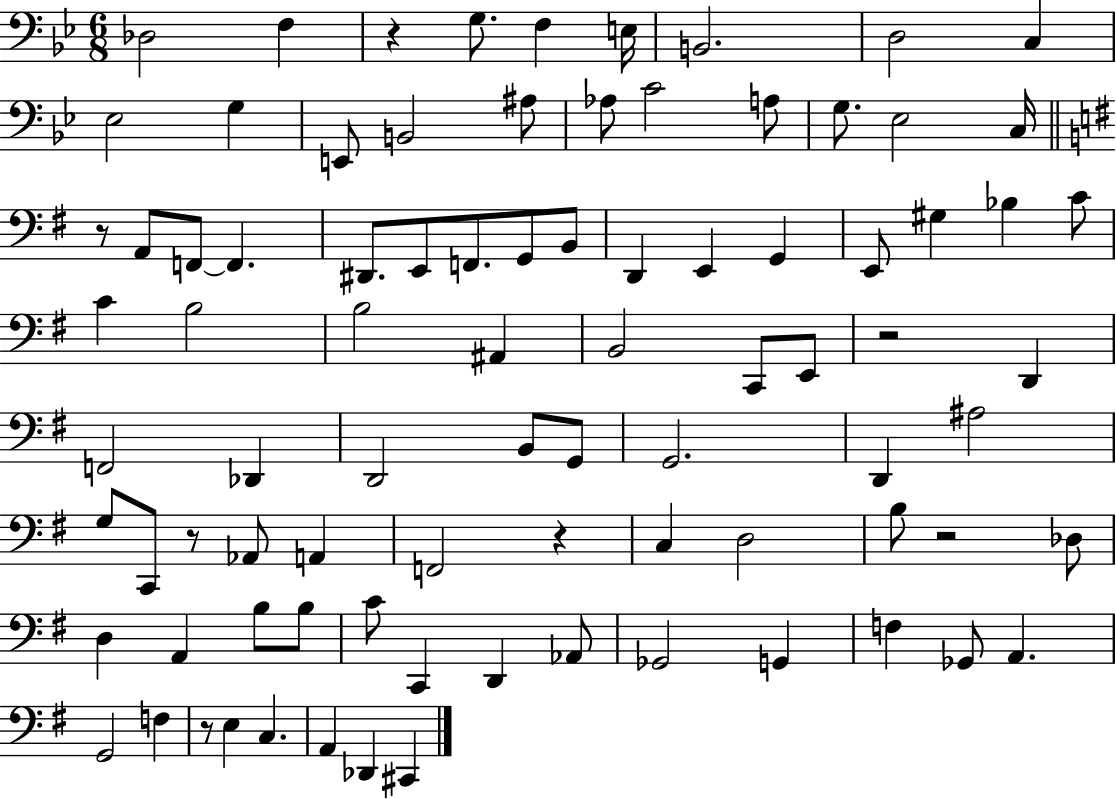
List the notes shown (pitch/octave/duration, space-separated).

Db3/h F3/q R/q G3/e. F3/q E3/s B2/h. D3/h C3/q Eb3/h G3/q E2/e B2/h A#3/e Ab3/e C4/h A3/e G3/e. Eb3/h C3/s R/e A2/e F2/e F2/q. D#2/e. E2/e F2/e. G2/e B2/e D2/q E2/q G2/q E2/e G#3/q Bb3/q C4/e C4/q B3/h B3/h A#2/q B2/h C2/e E2/e R/h D2/q F2/h Db2/q D2/h B2/e G2/e G2/h. D2/q A#3/h G3/e C2/e R/e Ab2/e A2/q F2/h R/q C3/q D3/h B3/e R/h Db3/e D3/q A2/q B3/e B3/e C4/e C2/q D2/q Ab2/e Gb2/h G2/q F3/q Gb2/e A2/q. G2/h F3/q R/e E3/q C3/q. A2/q Db2/q C#2/q